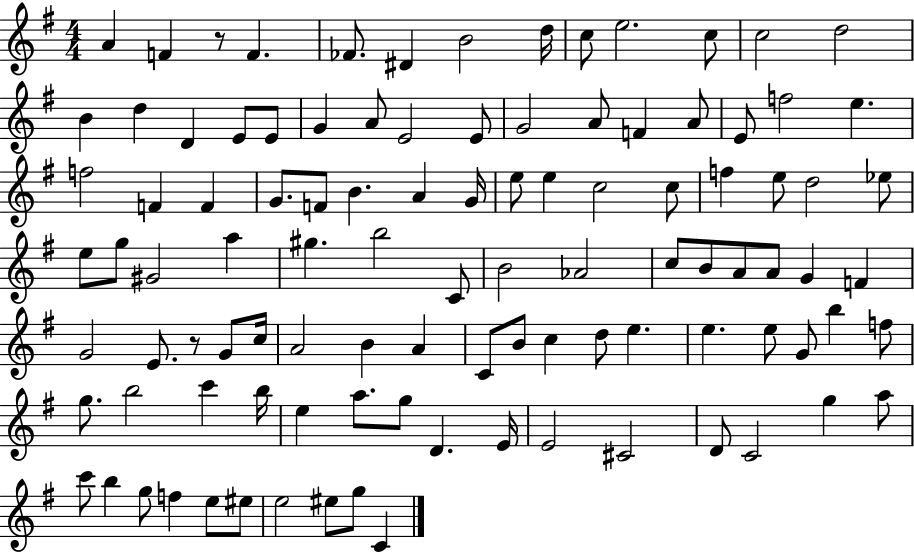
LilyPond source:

{
  \clef treble
  \numericTimeSignature
  \time 4/4
  \key g \major
  a'4 f'4 r8 f'4. | fes'8. dis'4 b'2 d''16 | c''8 e''2. c''8 | c''2 d''2 | \break b'4 d''4 d'4 e'8 e'8 | g'4 a'8 e'2 e'8 | g'2 a'8 f'4 a'8 | e'8 f''2 e''4. | \break f''2 f'4 f'4 | g'8. f'8 b'4. a'4 g'16 | e''8 e''4 c''2 c''8 | f''4 e''8 d''2 ees''8 | \break e''8 g''8 gis'2 a''4 | gis''4. b''2 c'8 | b'2 aes'2 | c''8 b'8 a'8 a'8 g'4 f'4 | \break g'2 e'8. r8 g'8 c''16 | a'2 b'4 a'4 | c'8 b'8 c''4 d''8 e''4. | e''4. e''8 g'8 b''4 f''8 | \break g''8. b''2 c'''4 b''16 | e''4 a''8. g''8 d'4. e'16 | e'2 cis'2 | d'8 c'2 g''4 a''8 | \break c'''8 b''4 g''8 f''4 e''8 eis''8 | e''2 eis''8 g''8 c'4 | \bar "|."
}